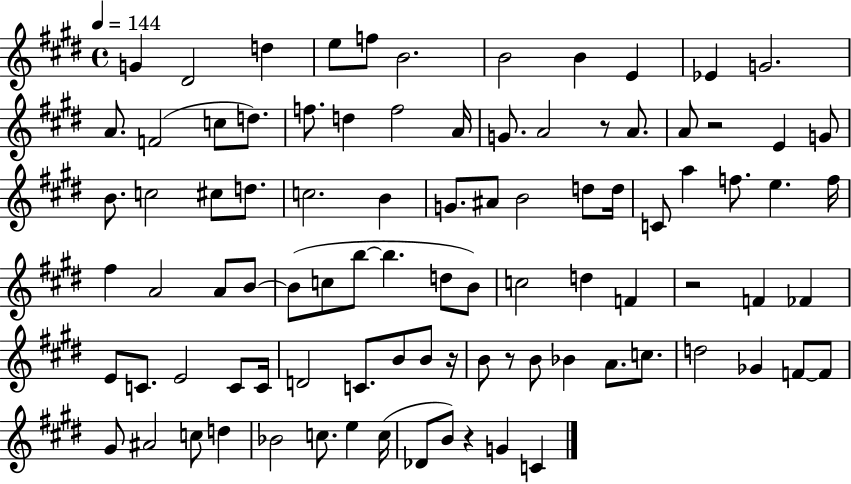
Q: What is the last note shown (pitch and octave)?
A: C4